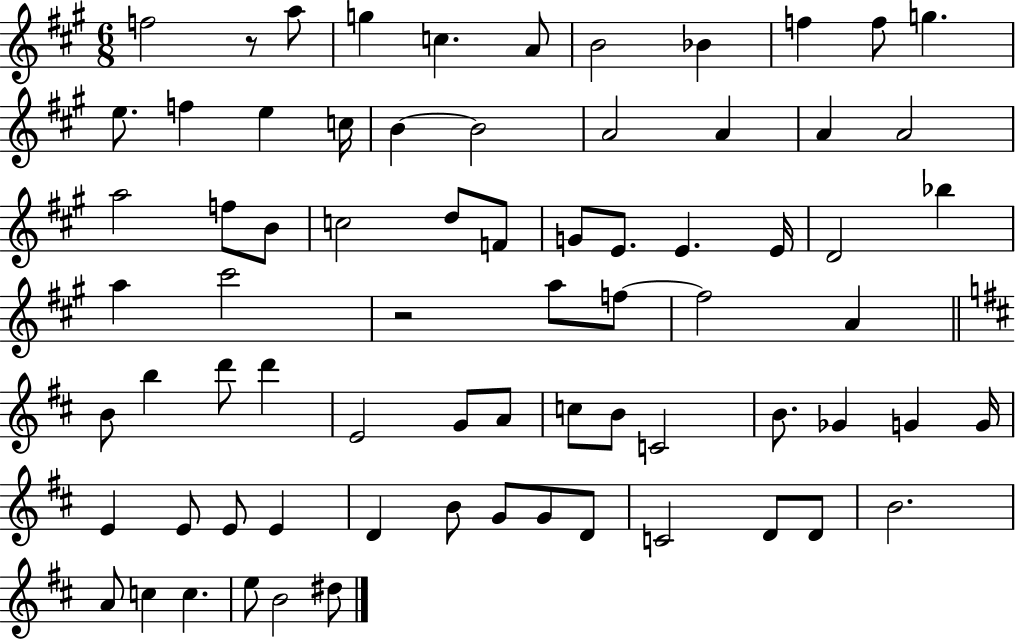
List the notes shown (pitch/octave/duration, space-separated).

F5/h R/e A5/e G5/q C5/q. A4/e B4/h Bb4/q F5/q F5/e G5/q. E5/e. F5/q E5/q C5/s B4/q B4/h A4/h A4/q A4/q A4/h A5/h F5/e B4/e C5/h D5/e F4/e G4/e E4/e. E4/q. E4/s D4/h Bb5/q A5/q C#6/h R/h A5/e F5/e F5/h A4/q B4/e B5/q D6/e D6/q E4/h G4/e A4/e C5/e B4/e C4/h B4/e. Gb4/q G4/q G4/s E4/q E4/e E4/e E4/q D4/q B4/e G4/e G4/e D4/e C4/h D4/e D4/e B4/h. A4/e C5/q C5/q. E5/e B4/h D#5/e